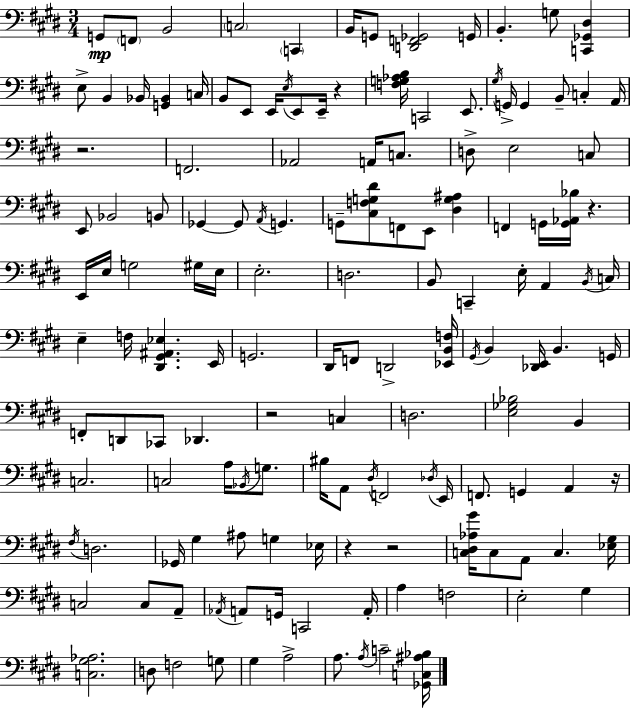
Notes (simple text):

G2/e F2/e B2/h C3/h C2/q B2/s G2/e [D2,F2,Gb2]/h G2/s B2/q. G3/e [C2,Gb2,D#3]/q E3/e B2/q Bb2/s [G2,Bb2]/q C3/s B2/e E2/e E2/s {E3/s} E2/e E2/s R/q [F3,G3,Ab3,B3]/s C2/h E2/e. {G#3/s} G2/s G2/q B2/e C3/q A2/s R/h. F2/h. Ab2/h A2/s C3/e. D3/e E3/h C3/e E2/e Bb2/h B2/e Gb2/q Gb2/e {A2/s} G2/q. G2/e [C#3,F3,G3,D#4]/e F2/e E2/e [D#3,G3,A#3]/q F2/q G2/s [G2,Ab2,Bb3]/s R/q. E2/s E3/s G3/h G#3/s E3/s E3/h. D3/h. B2/e C2/q E3/s A2/q {B2/s} C3/s E3/q F3/s [D#2,G#2,A#2,Eb3]/q. E2/s G2/h. D#2/s F2/e D2/h [Eb2,B2,F3]/s {G#2/s} B2/q [Db2,E2]/s B2/q. G2/s F2/e D2/e Cb2/e Db2/q. R/h C3/q D3/h. [E3,Gb3,Bb3]/h B2/q C3/h. C3/h A3/s {Bb2/s} G3/e. B#3/s A2/e {D#3/s} F2/h {Db3/s} E2/s F2/e. G2/q A2/q R/s {F#3/s} D3/h. Gb2/s G#3/q A#3/e G3/q Eb3/s R/q R/h [C3,D#3,Ab3,G#4]/s C3/e A2/e C3/q. [Eb3,G#3]/s C3/h C3/e A2/e {Ab2/s} A2/e G2/s C2/h A2/s A3/q F3/h E3/h G#3/q [C3,G#3,Ab3]/h. D3/e F3/h G3/e G#3/q A3/h A3/e. {A3/s} C4/h [Gb2,C3,A#3,Bb3]/s